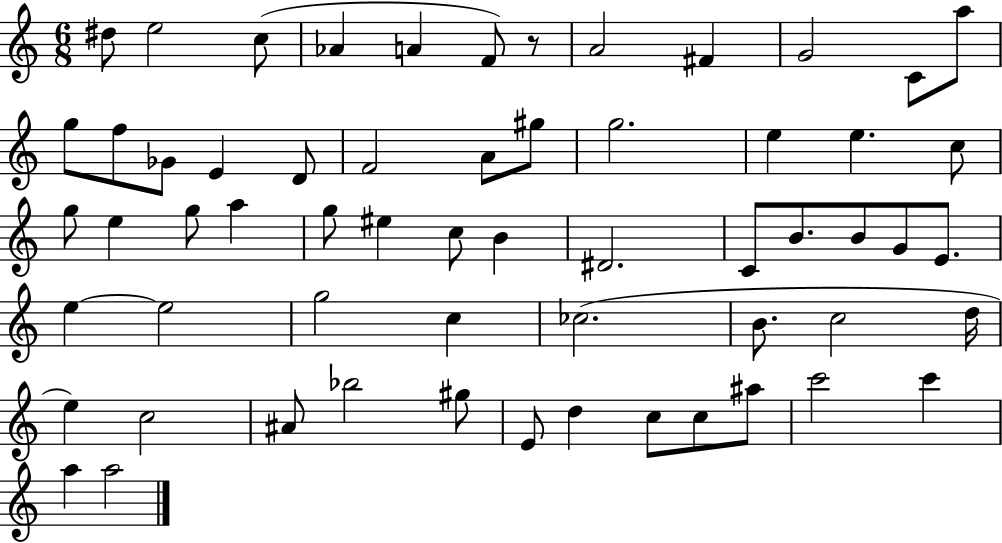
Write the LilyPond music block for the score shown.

{
  \clef treble
  \numericTimeSignature
  \time 6/8
  \key c \major
  dis''8 e''2 c''8( | aes'4 a'4 f'8) r8 | a'2 fis'4 | g'2 c'8 a''8 | \break g''8 f''8 ges'8 e'4 d'8 | f'2 a'8 gis''8 | g''2. | e''4 e''4. c''8 | \break g''8 e''4 g''8 a''4 | g''8 eis''4 c''8 b'4 | dis'2. | c'8 b'8. b'8 g'8 e'8. | \break e''4~ e''2 | g''2 c''4 | ces''2.( | b'8. c''2 d''16 | \break e''4) c''2 | ais'8 bes''2 gis''8 | e'8 d''4 c''8 c''8 ais''8 | c'''2 c'''4 | \break a''4 a''2 | \bar "|."
}